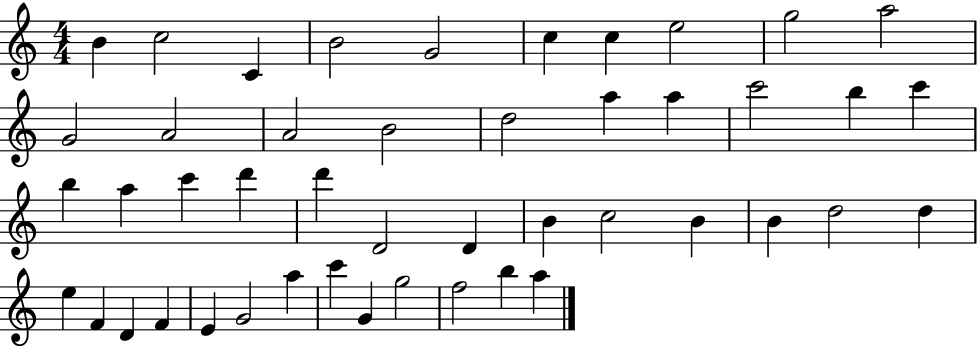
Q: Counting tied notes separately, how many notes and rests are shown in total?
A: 46